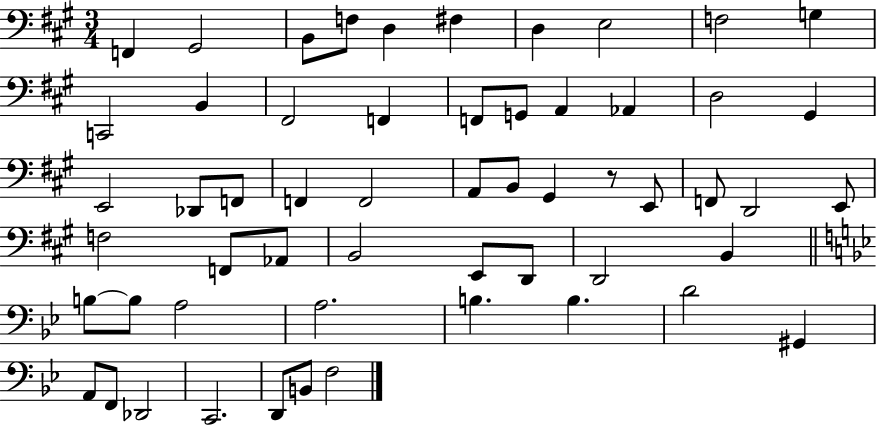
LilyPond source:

{
  \clef bass
  \numericTimeSignature
  \time 3/4
  \key a \major
  f,4 gis,2 | b,8 f8 d4 fis4 | d4 e2 | f2 g4 | \break c,2 b,4 | fis,2 f,4 | f,8 g,8 a,4 aes,4 | d2 gis,4 | \break e,2 des,8 f,8 | f,4 f,2 | a,8 b,8 gis,4 r8 e,8 | f,8 d,2 e,8 | \break f2 f,8 aes,8 | b,2 e,8 d,8 | d,2 b,4 | \bar "||" \break \key g \minor b8~ b8 a2 | a2. | b4. b4. | d'2 gis,4 | \break a,8 f,8 des,2 | c,2. | d,8 b,8 f2 | \bar "|."
}